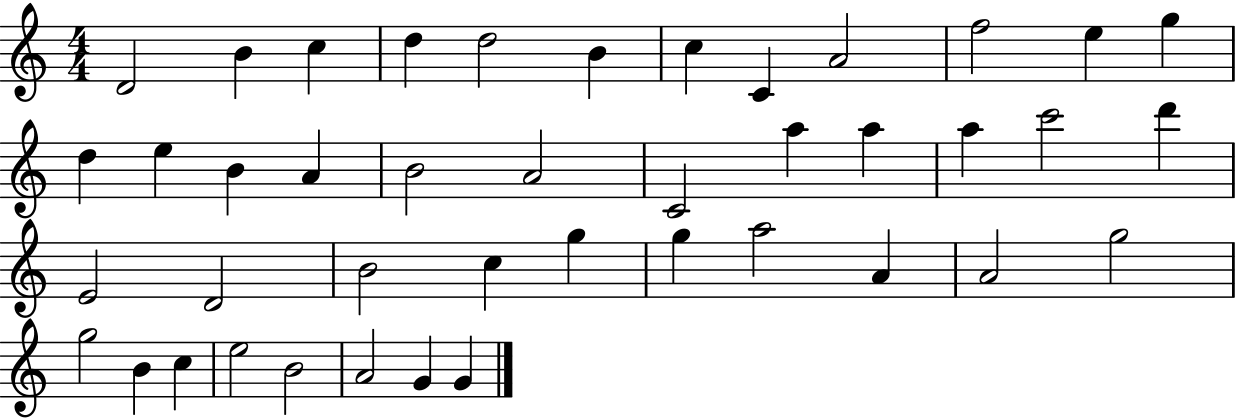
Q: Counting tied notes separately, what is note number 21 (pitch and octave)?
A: A5